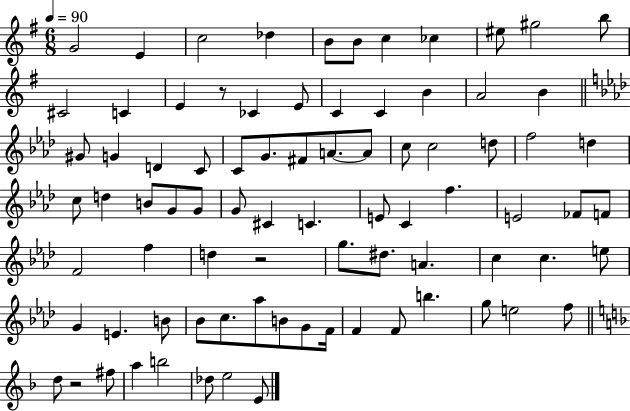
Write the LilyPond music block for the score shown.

{
  \clef treble
  \numericTimeSignature
  \time 6/8
  \key g \major
  \tempo 4 = 90
  g'2 e'4 | c''2 des''4 | b'8 b'8 c''4 ces''4 | eis''8 gis''2 b''8 | \break cis'2 c'4 | e'4 r8 ces'4 e'8 | c'4 c'4 b'4 | a'2 b'4 | \break \bar "||" \break \key aes \major gis'8 g'4 d'4 c'8 | c'8 g'8. fis'8 a'8.~ a'8 | c''8 c''2 d''8 | f''2 d''4 | \break c''8 d''4 b'8 g'8 g'8 | g'8 cis'4 c'4. | e'8 c'4 f''4. | e'2 fes'8 f'8 | \break f'2 f''4 | d''4 r2 | g''8. dis''8. a'4. | c''4 c''4. e''8 | \break g'4 e'4. b'8 | bes'8 c''8. aes''8 b'8 g'8 f'16 | f'4 f'8 b''4. | g''8 e''2 f''8 | \break \bar "||" \break \key f \major d''8 r2 fis''8 | a''4 b''2 | des''8 e''2 e'8 | \bar "|."
}